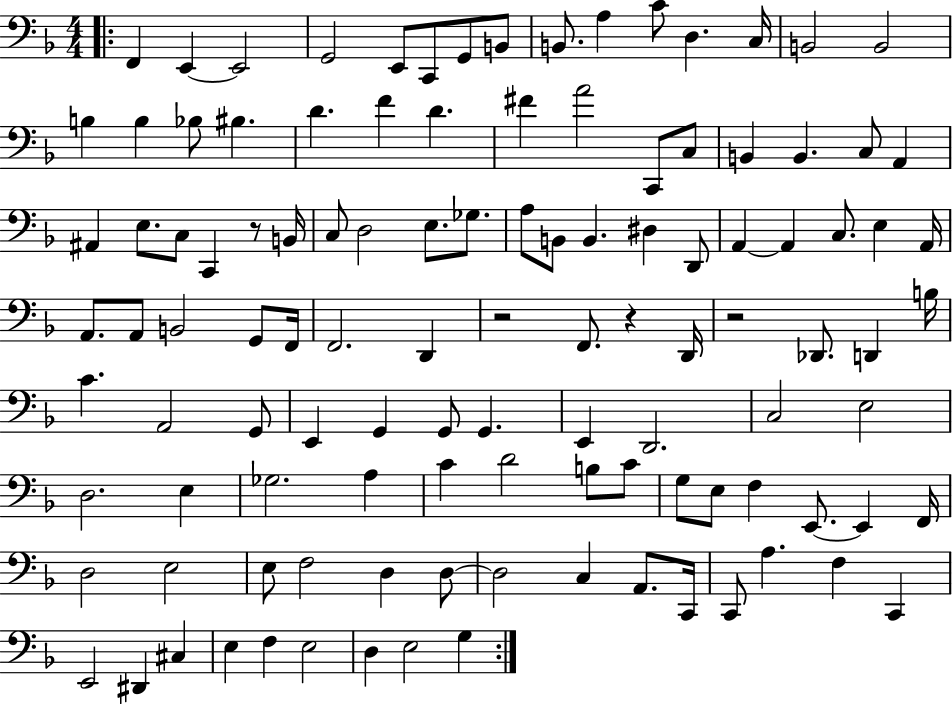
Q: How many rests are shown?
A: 4